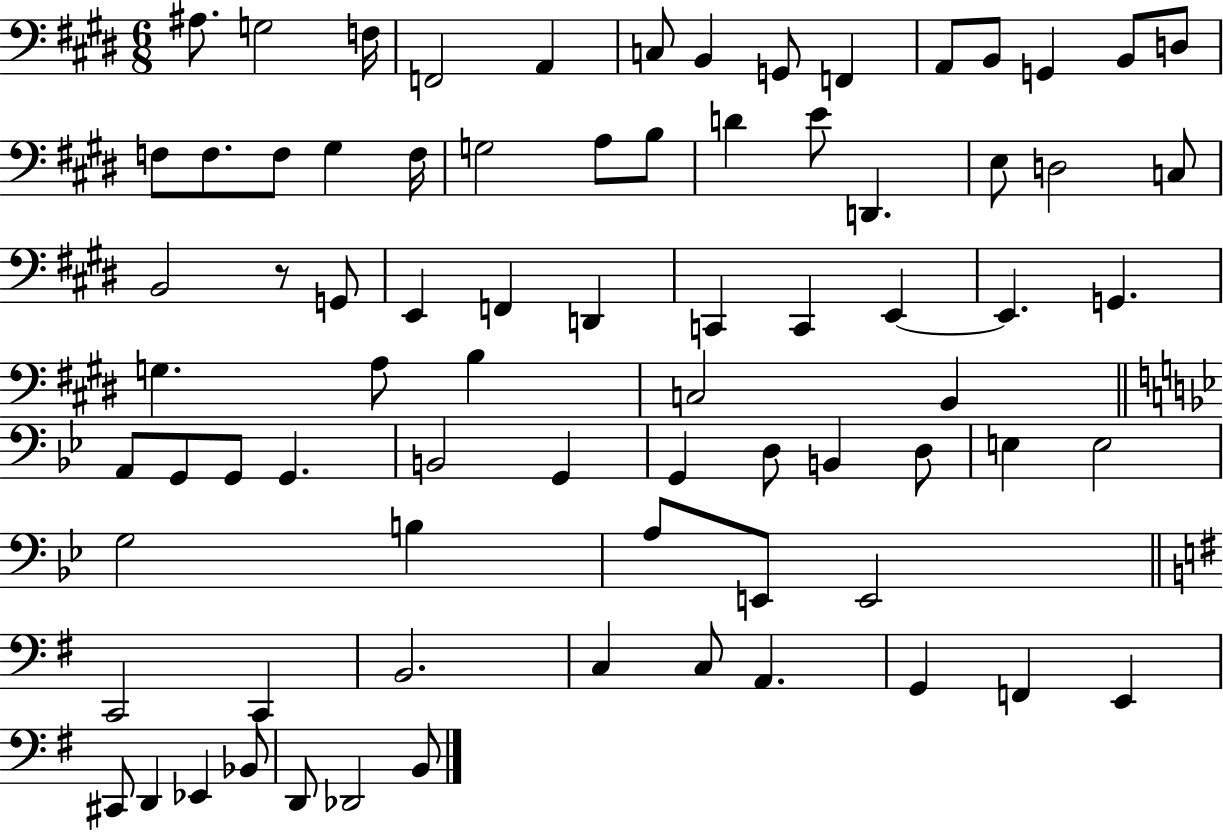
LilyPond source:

{
  \clef bass
  \numericTimeSignature
  \time 6/8
  \key e \major
  ais8. g2 f16 | f,2 a,4 | c8 b,4 g,8 f,4 | a,8 b,8 g,4 b,8 d8 | \break f8 f8. f8 gis4 f16 | g2 a8 b8 | d'4 e'8 d,4. | e8 d2 c8 | \break b,2 r8 g,8 | e,4 f,4 d,4 | c,4 c,4 e,4~ | e,4. g,4. | \break g4. a8 b4 | c2 b,4 | \bar "||" \break \key bes \major a,8 g,8 g,8 g,4. | b,2 g,4 | g,4 d8 b,4 d8 | e4 e2 | \break g2 b4 | a8 e,8 e,2 | \bar "||" \break \key g \major c,2 c,4 | b,2. | c4 c8 a,4. | g,4 f,4 e,4 | \break cis,8 d,4 ees,4 bes,8 | d,8 des,2 b,8 | \bar "|."
}